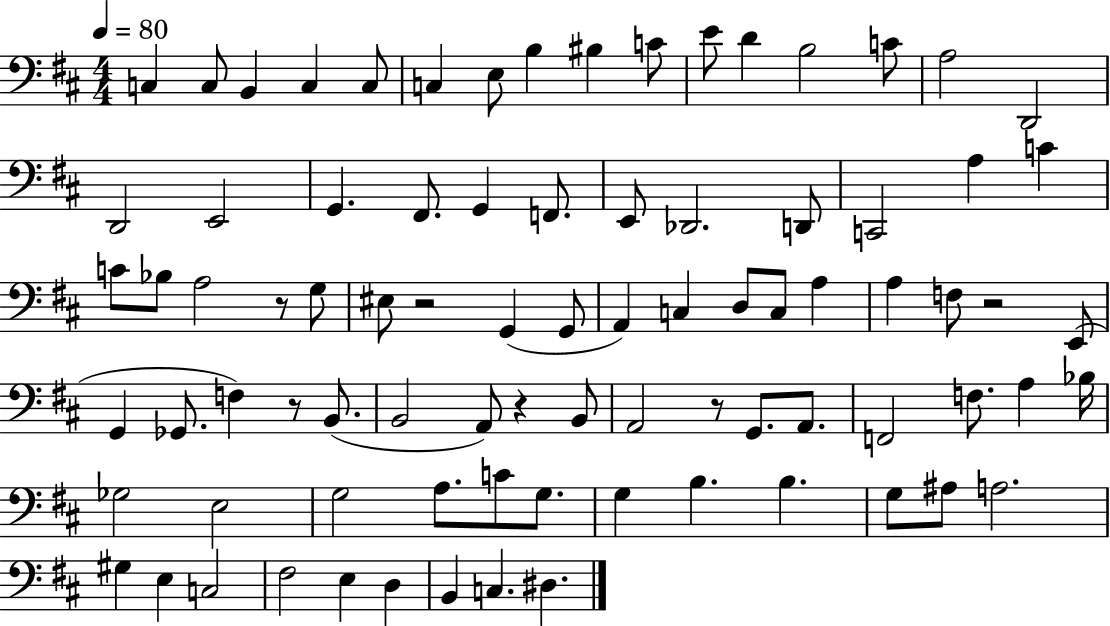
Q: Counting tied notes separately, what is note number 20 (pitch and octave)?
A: F#2